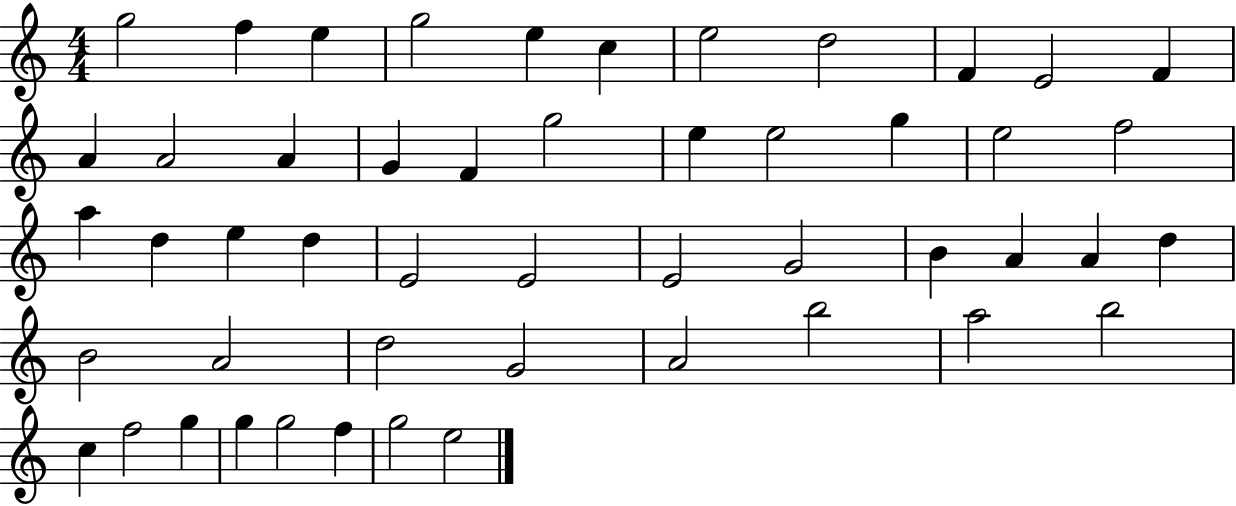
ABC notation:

X:1
T:
M:4/4
L:1/8
K:C
g4 f2 e2 | g4 e2 c2 | e4 d4 | F2 E4 F2 |
A2 A4 A2 | G2 F2 g4 | e2 e4 g2 | e4 f4 |
a2 d2 e2 d2 | E4 E4 | E4 G4 | B2 A2 A2 d2 |
B4 A4 | d4 G4 | A4 b4 | a4 b4 |
c2 f4 g2 | g2 g4 f2 | g4 e4 |]